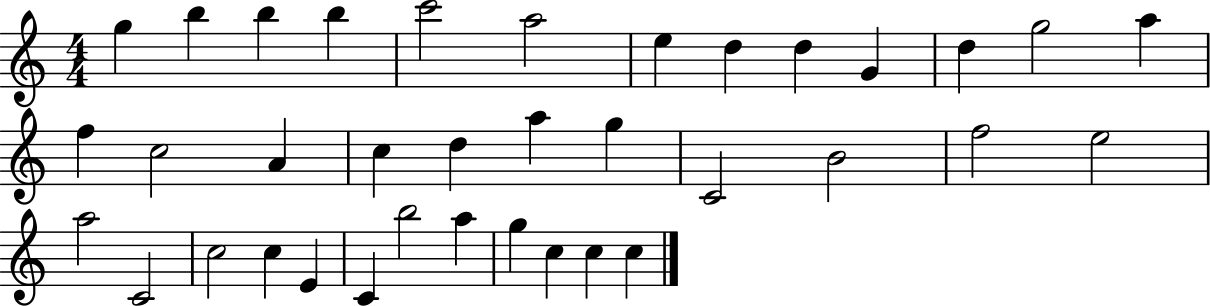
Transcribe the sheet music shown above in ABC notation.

X:1
T:
M:4/4
L:1/8
K:C
g2 b2 b2 b2 | c'4 a4 | e2 d2 d2 G2 | d2 g4 a2 |
f2 c4 A2 | c2 d2 a2 g2 | C4 B4 | f4 e4 |
a4 C4 | c4 c2 E2 | C2 b4 a2 | g2 c2 c2 c2 |]